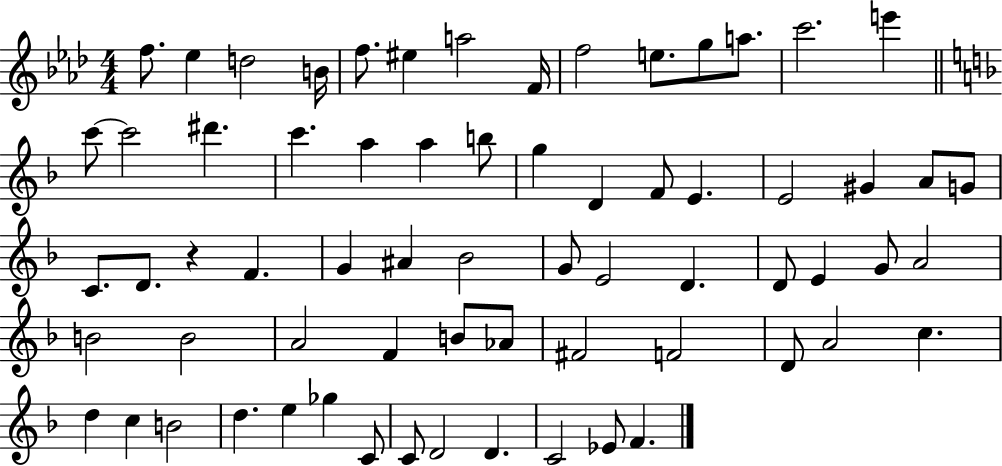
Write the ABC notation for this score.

X:1
T:
M:4/4
L:1/8
K:Ab
f3/2 e2 =d4 =B/2 | f3/2 ^e2 =a4 F/2 | f4 =e3/2 g =a3/2 | c'6 =e'2 ||
K:F
c'- c'4 ^d'3 | c'3 a2 a2 =b | g2 D2 F E3 | E4 ^G2 A =G |
C3/2 D3/2 z2 F3 | G2 ^A2 B4 | G E4 D3 | D E2 G A4 |
=B4 =B4 | A4 F2 =B _A | ^F4 =F4 | D A4 c3 |
d2 c2 =B4 | d3 e2 _g2 C | C D4 D3 | C4 _E F3 |]